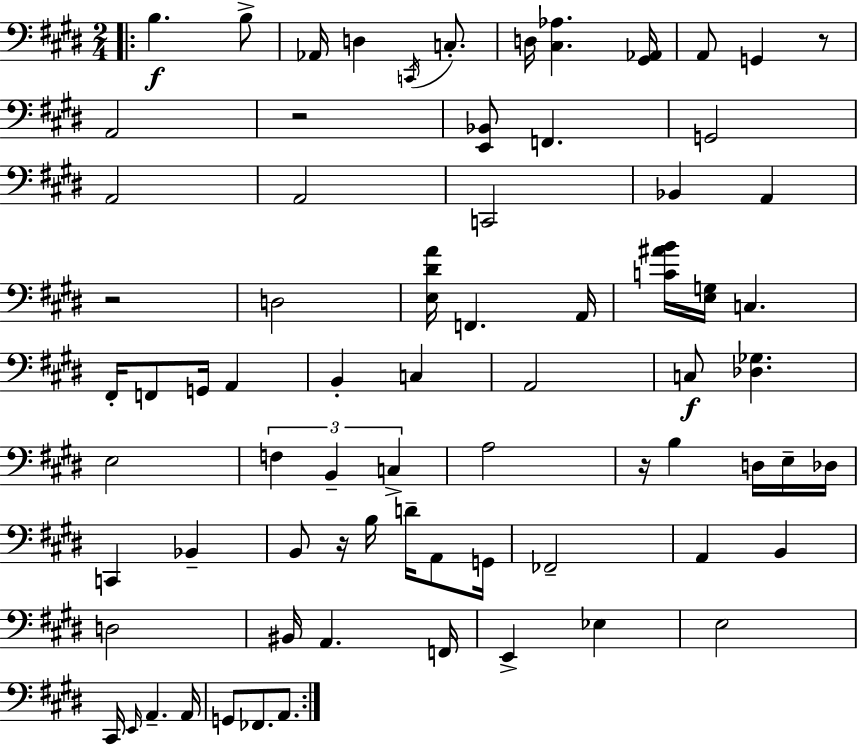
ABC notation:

X:1
T:
M:2/4
L:1/8
K:E clef=bass
|: !f!B,3 !accent!B, | _A,,/2 =D,2 {/=C,,/2} .=C,3/2 | =D,/2 [C,_A,]3 [G,,_A,,]/2 | A,, =G,,2 z |
A,,4 | z4 | [E,,_B,,] =F,,3 | =G,,4 |
A,,4 | A,,4 | =C,,4 | _B,,2 A,,2 |
z4 | =D,4 | [E,DA]/2 =F,,3 A,,/2 | [=C^AB]/2 [E,=G,]/2 =C,3 |
.F,,/2 =F,, =G,,/2 A,,2 | .B,,2 =C,2 | A,,4 | !f!=C, [_D,_G,]3 |
E,4 | (3=F,2 !tenuto!B,,2 !accent!=C,2 | A,4 | z/2 B,2 =D,/2 !tenuto!E,/2 _D,/2 |
=C,,2 !tenuto!_B,,2 | B,, z/2 B,/2 !tenuto!=D/2 A,, =G,,/2 | !tenuto!_F,,4 | A,,2 B,,2 |
=D,4 | ^B,,/2 A,,3 =F,,/2 | !accent!E,,2 _E,2 | E,4 |
C,,/2 {E,,/2} !tenuto!A,,3 A,,/2 | =G,, _F,,3/2 A,,3/2 :|